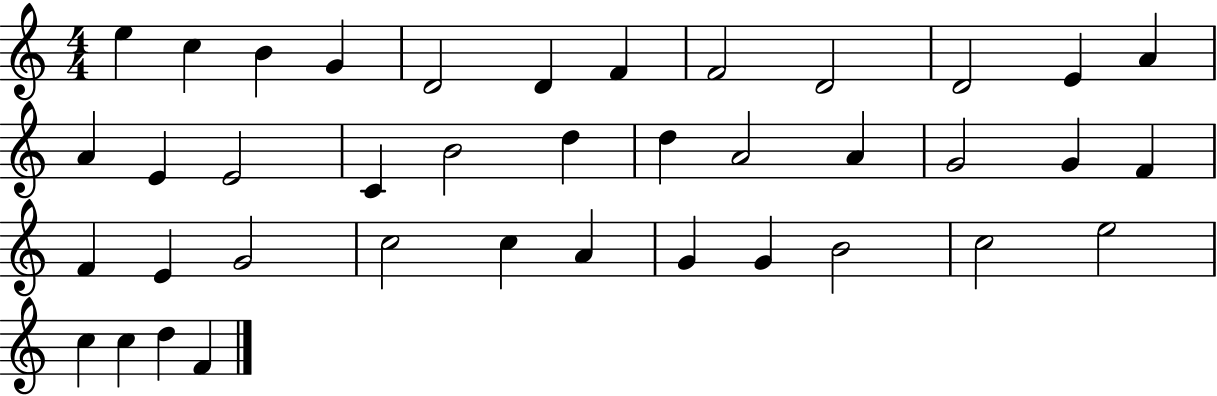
X:1
T:
M:4/4
L:1/8
K:C
e2 c2 B2 G2 | D4 D2 F2 | F4 D4 | D4 E2 A2 |
A2 E2 E4 | C2 B4 d2 | d2 A4 A2 | G4 G2 F2 |
F2 E2 G4 | c4 c2 A2 | G2 G2 B4 | c4 e4 |
c2 c2 d2 F2 |]